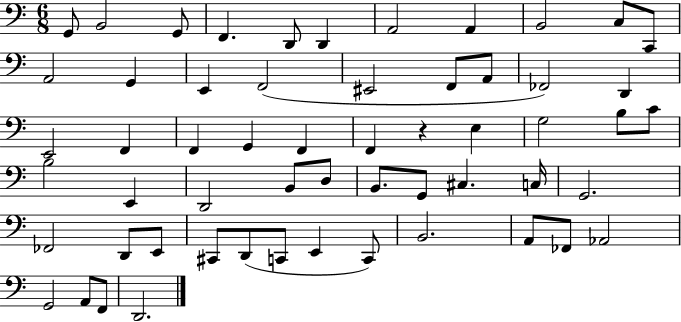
{
  \clef bass
  \numericTimeSignature
  \time 6/8
  \key c \major
  g,8 b,2 g,8 | f,4. d,8 d,4 | a,2 a,4 | b,2 c8 c,8 | \break a,2 g,4 | e,4 f,2( | eis,2 f,8 a,8 | fes,2) d,4 | \break e,2 f,4 | f,4 g,4 f,4 | f,4 r4 e4 | g2 b8 c'8 | \break b2 e,4 | d,2 b,8 d8 | b,8. g,8 cis4. c16 | g,2. | \break fes,2 d,8 e,8 | cis,8 d,8( c,8 e,4 c,8) | b,2. | a,8 fes,8 aes,2 | \break g,2 a,8 f,8 | d,2. | \bar "|."
}